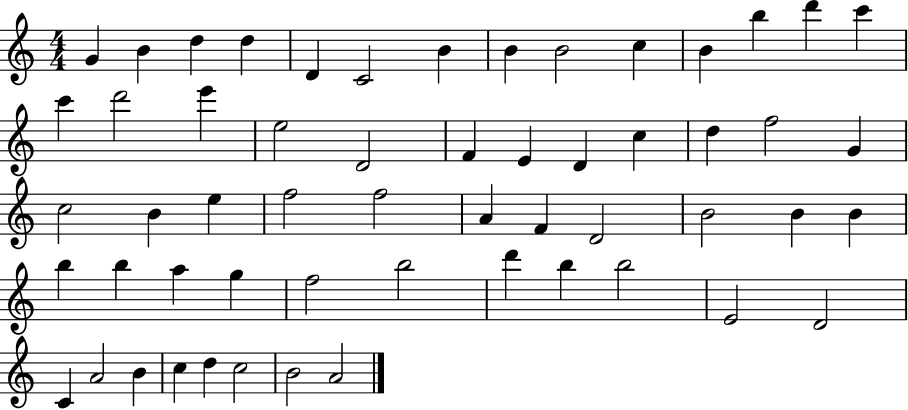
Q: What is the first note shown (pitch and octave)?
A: G4